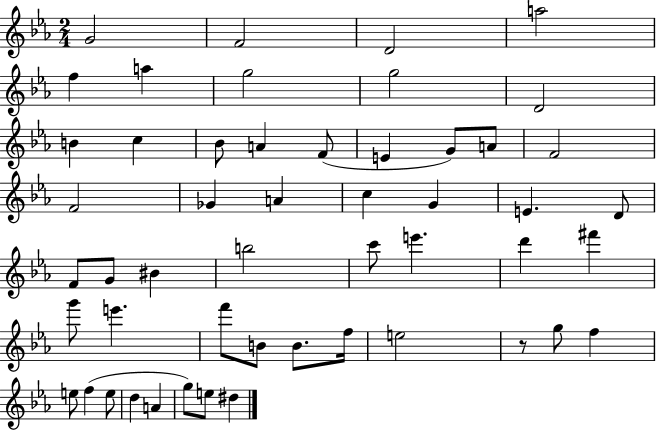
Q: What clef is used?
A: treble